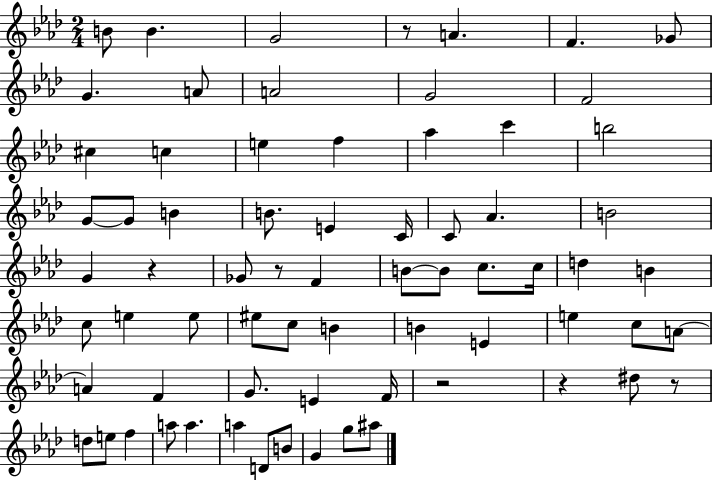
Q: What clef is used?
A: treble